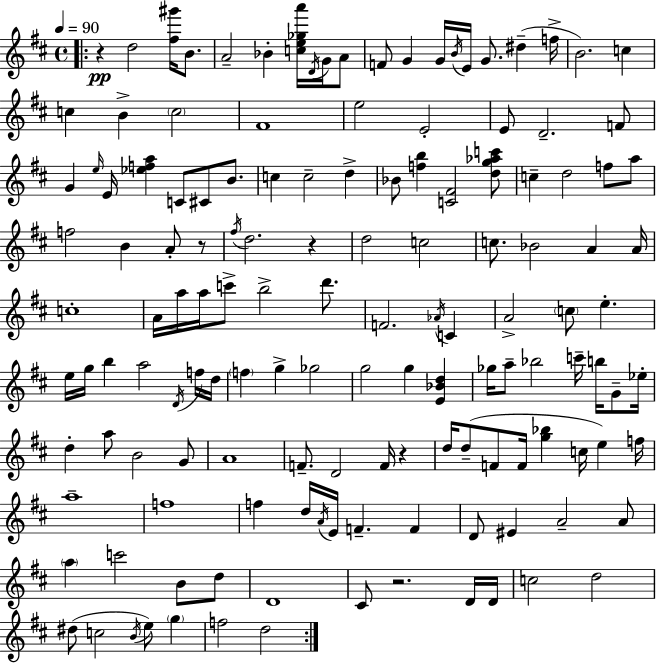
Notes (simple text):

R/q D5/h [F#5,G#6]/s B4/e. A4/h Bb4/q [C5,E5,Gb5,A6]/s {D4/s} G4/s A4/e F4/e G4/q G4/s {B4/s} E4/s G4/e. D#5/q F5/s B4/h. C5/q C5/q B4/q C5/h F#4/w E5/h E4/h E4/e D4/h. F4/e G4/q {E5/s} E4/s [Eb5,F5,A5]/q C4/e C#4/e B4/e. C5/q C5/h D5/q Bb4/e [F5,B5]/q [C4,F#4]/h [D5,G5,Ab5,C6]/e C5/q D5/h F5/e A5/e F5/h B4/q A4/e R/e {F#5/s} D5/h. R/q D5/h C5/h C5/e. Bb4/h A4/q A4/s C5/w A4/s A5/s A5/s C6/e B5/h D6/e. F4/h. {Ab4/s} C4/q A4/h C5/e E5/q. E5/s G5/s B5/q A5/h {D4/s} F5/s D5/s F5/q G5/q Gb5/h G5/h G5/q [E4,Bb4,D5]/q Gb5/s A5/e Bb5/h C6/s B5/s G4/e Eb5/s D5/q A5/e B4/h G4/e A4/w F4/e. D4/h F4/s R/q D5/s D5/e F4/e F4/s [G5,Bb5]/q C5/s E5/q F5/s A5/w F5/w F5/q D5/s {A4/s} E4/s F4/q. F4/q D4/e E#4/q A4/h A4/e A5/q C6/h B4/e D5/e D4/w C#4/e R/h. D4/s D4/s C5/h D5/h D#5/e C5/h {B4/s} E5/e G5/q F5/h D5/h